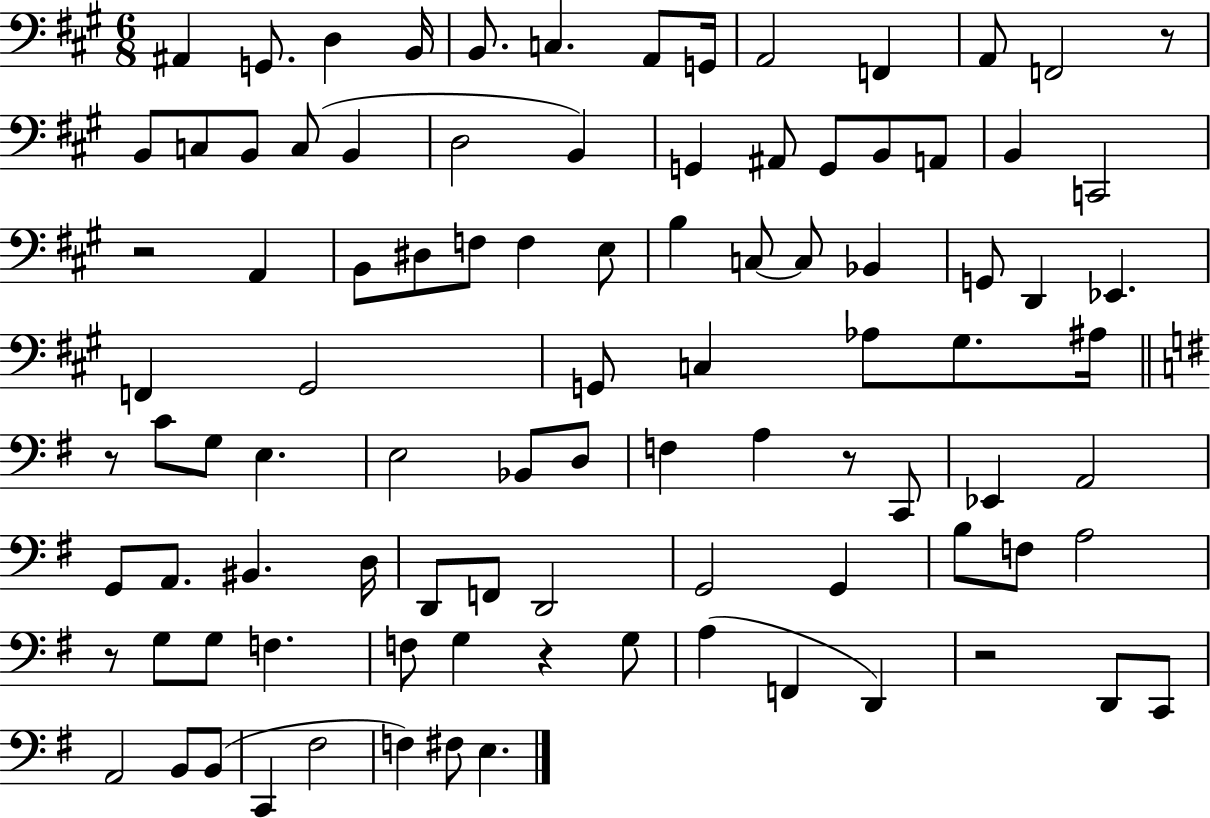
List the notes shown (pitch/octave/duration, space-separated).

A#2/q G2/e. D3/q B2/s B2/e. C3/q. A2/e G2/s A2/h F2/q A2/e F2/h R/e B2/e C3/e B2/e C3/e B2/q D3/h B2/q G2/q A#2/e G2/e B2/e A2/e B2/q C2/h R/h A2/q B2/e D#3/e F3/e F3/q E3/e B3/q C3/e C3/e Bb2/q G2/e D2/q Eb2/q. F2/q G#2/h G2/e C3/q Ab3/e G#3/e. A#3/s R/e C4/e G3/e E3/q. E3/h Bb2/e D3/e F3/q A3/q R/e C2/e Eb2/q A2/h G2/e A2/e. B#2/q. D3/s D2/e F2/e D2/h G2/h G2/q B3/e F3/e A3/h R/e G3/e G3/e F3/q. F3/e G3/q R/q G3/e A3/q F2/q D2/q R/h D2/e C2/e A2/h B2/e B2/e C2/q F#3/h F3/q F#3/e E3/q.